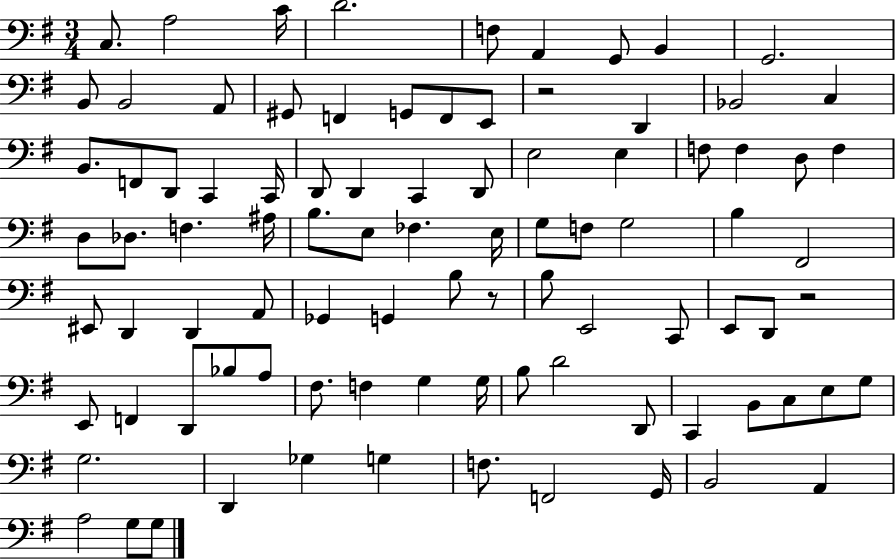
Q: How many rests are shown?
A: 3